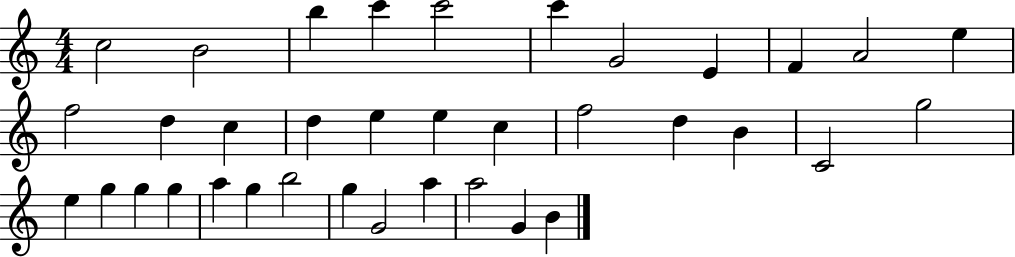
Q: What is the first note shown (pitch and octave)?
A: C5